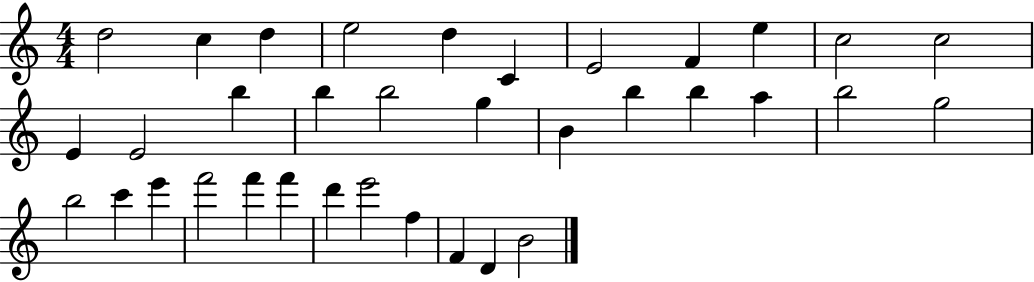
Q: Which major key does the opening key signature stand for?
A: C major